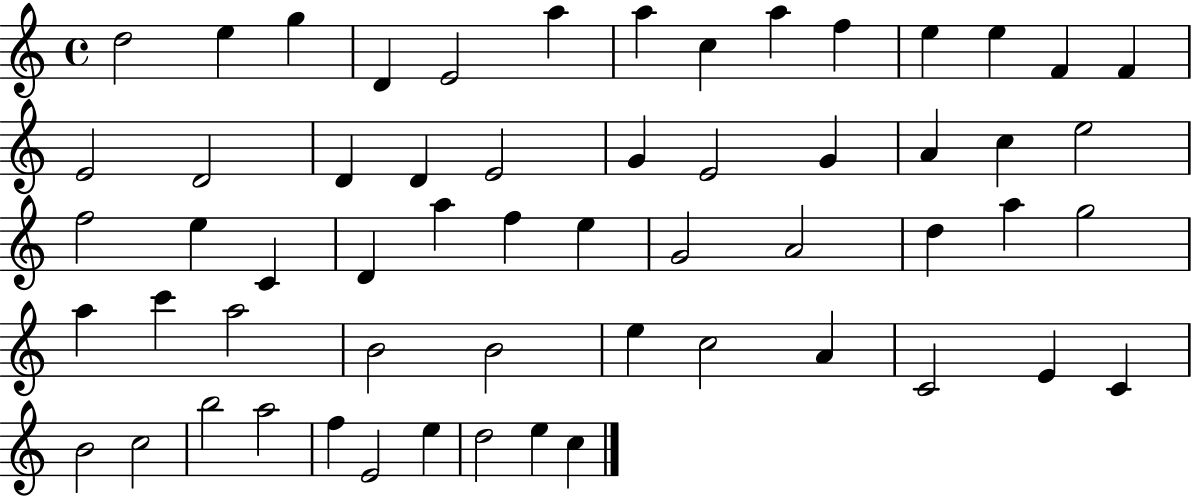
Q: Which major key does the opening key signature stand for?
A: C major